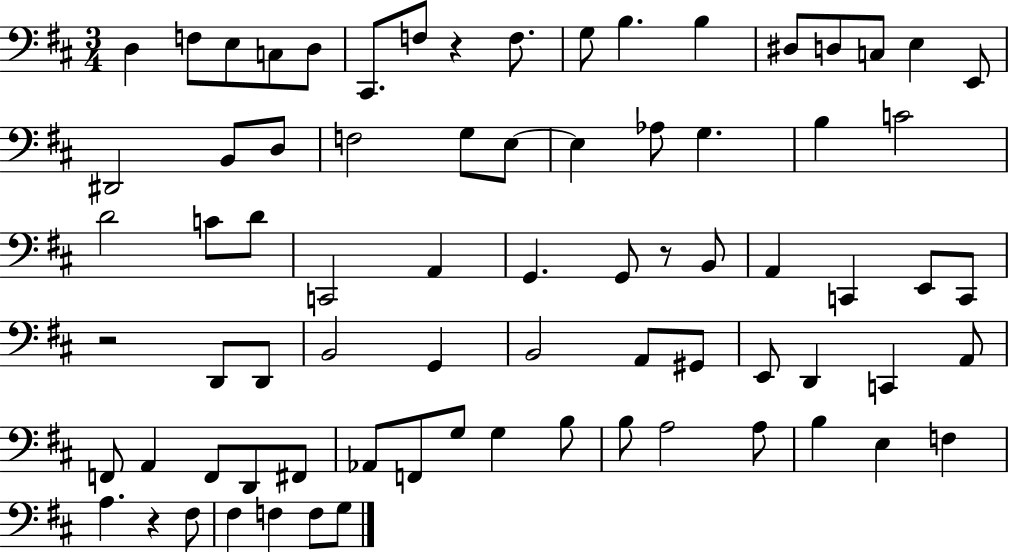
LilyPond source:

{
  \clef bass
  \numericTimeSignature
  \time 3/4
  \key d \major
  d4 f8 e8 c8 d8 | cis,8. f8 r4 f8. | g8 b4. b4 | dis8 d8 c8 e4 e,8 | \break dis,2 b,8 d8 | f2 g8 e8~ | e4 aes8 g4. | b4 c'2 | \break d'2 c'8 d'8 | c,2 a,4 | g,4. g,8 r8 b,8 | a,4 c,4 e,8 c,8 | \break r2 d,8 d,8 | b,2 g,4 | b,2 a,8 gis,8 | e,8 d,4 c,4 a,8 | \break f,8 a,4 f,8 d,8 fis,8 | aes,8 f,8 g8 g4 b8 | b8 a2 a8 | b4 e4 f4 | \break a4. r4 fis8 | fis4 f4 f8 g8 | \bar "|."
}